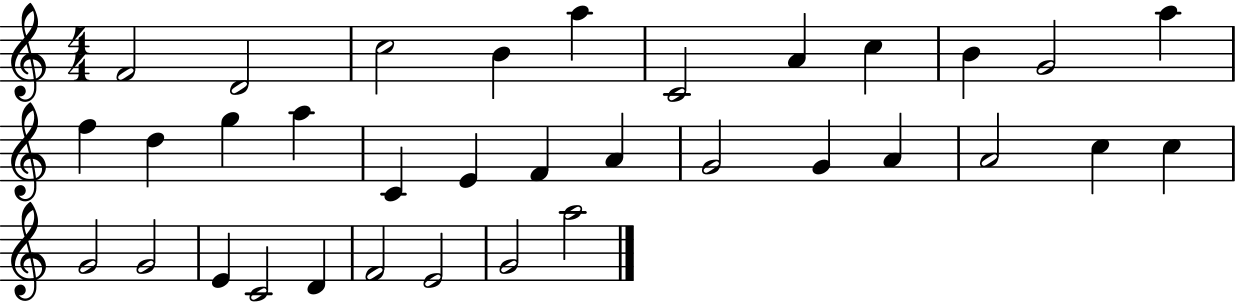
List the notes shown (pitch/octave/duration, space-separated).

F4/h D4/h C5/h B4/q A5/q C4/h A4/q C5/q B4/q G4/h A5/q F5/q D5/q G5/q A5/q C4/q E4/q F4/q A4/q G4/h G4/q A4/q A4/h C5/q C5/q G4/h G4/h E4/q C4/h D4/q F4/h E4/h G4/h A5/h